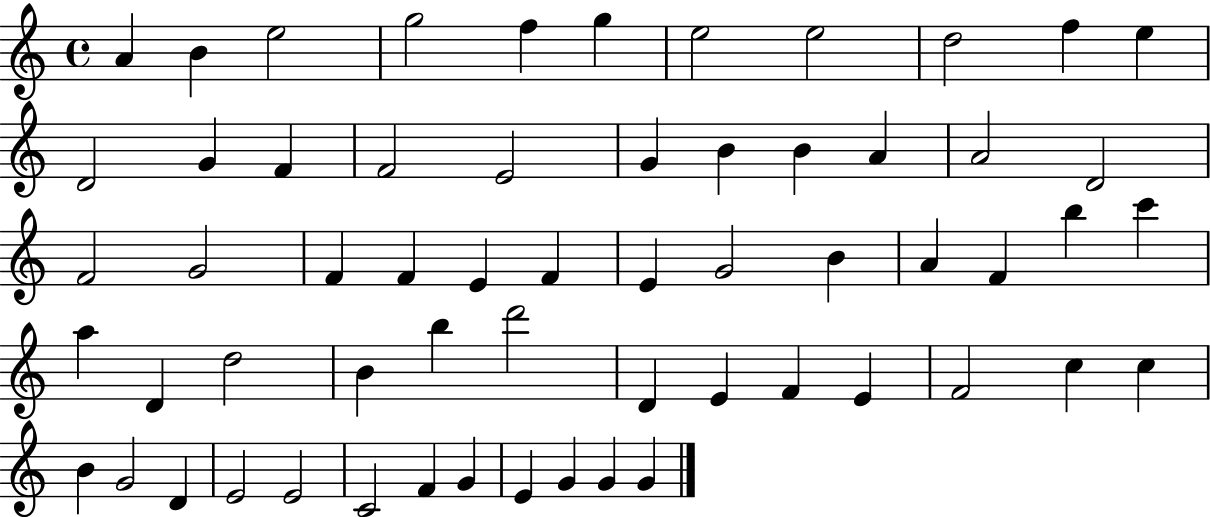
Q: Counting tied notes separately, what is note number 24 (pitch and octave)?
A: G4